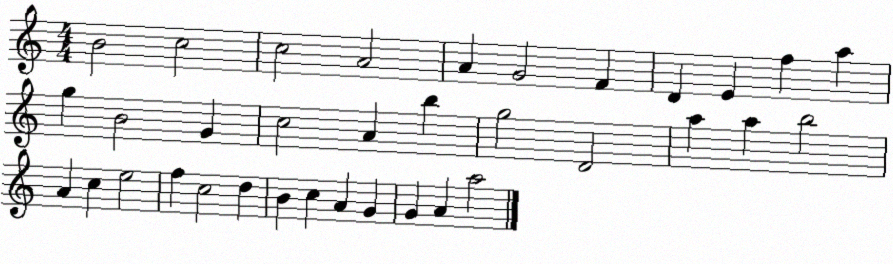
X:1
T:
M:4/4
L:1/8
K:C
B4 c4 | c4 A4 | A2 G4 F2 | D2 E2 f2 a2 |
g2 B4 G2 | c4 A2 b2 | g4 D4 | a2 a2 b4 |
A2 c2 e4 | f2 c4 d2 | B2 c2 A2 G2 | G2 A2 a4 |]